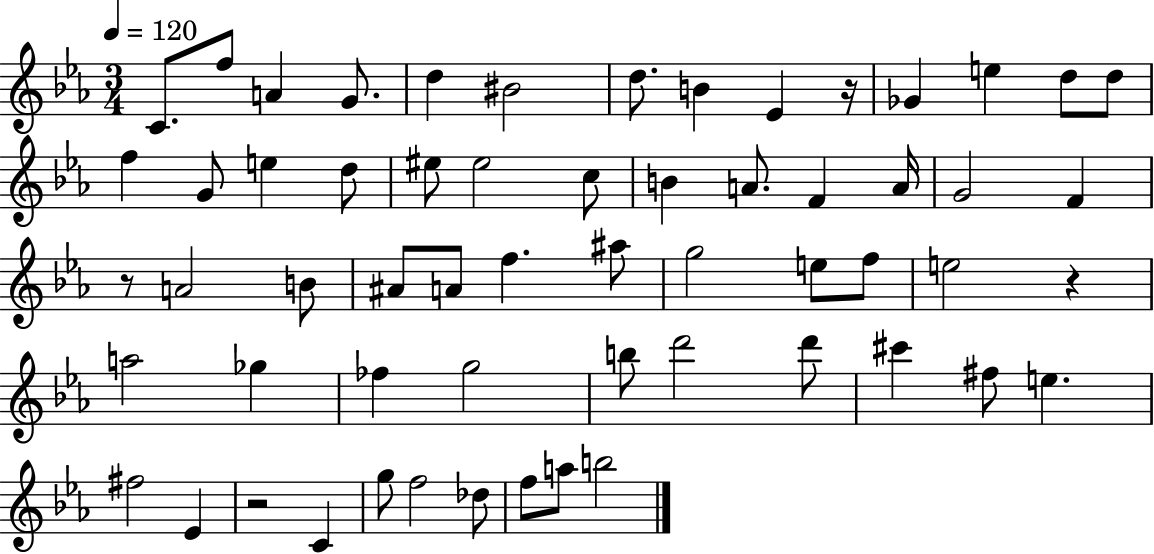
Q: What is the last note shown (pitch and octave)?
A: B5